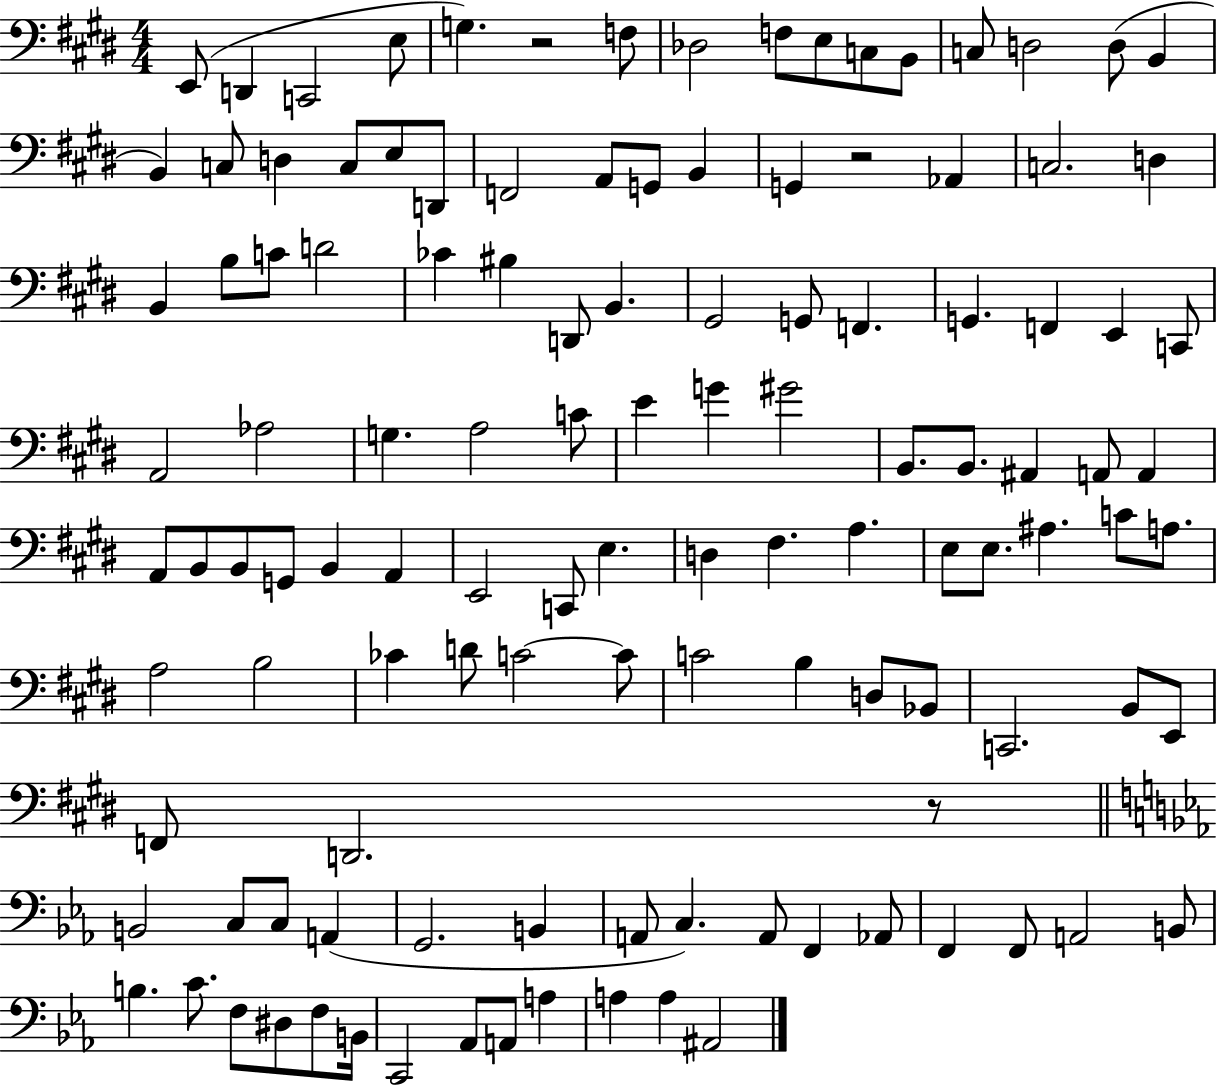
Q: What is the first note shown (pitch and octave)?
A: E2